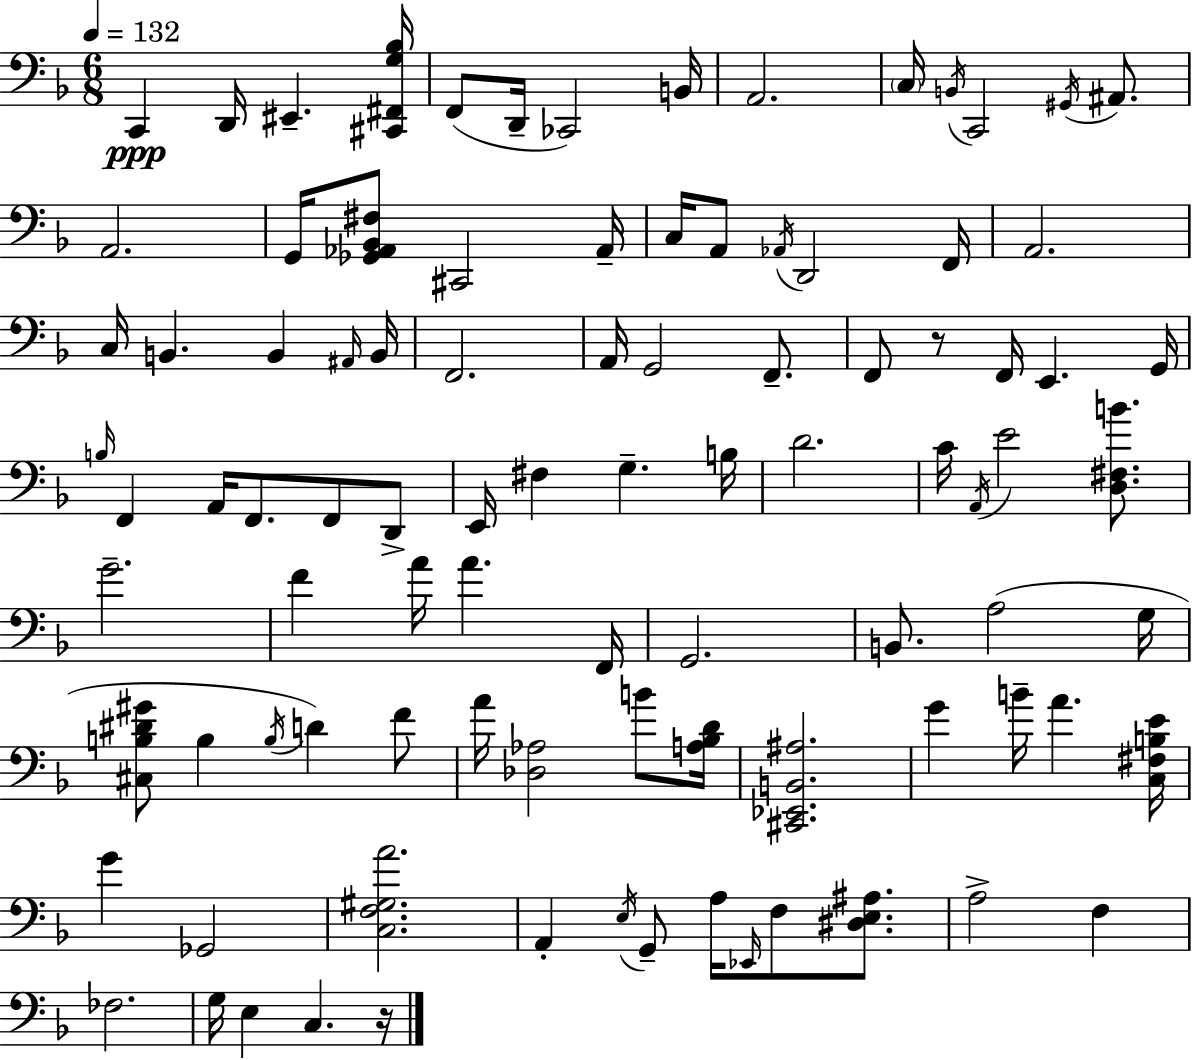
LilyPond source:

{
  \clef bass
  \numericTimeSignature
  \time 6/8
  \key d \minor
  \tempo 4 = 132
  c,4\ppp d,16 eis,4.-- <cis, fis, g bes>16 | f,8( d,16-- ces,2) b,16 | a,2. | \parenthesize c16 \acciaccatura { b,16 } c,2 \acciaccatura { gis,16 } ais,8. | \break a,2. | g,16 <ges, aes, bes, fis>8 cis,2 aes,16-- | c16 a,8 \acciaccatura { aes,16 } d,2 f,16 | a,2. | \break c16 b,4. b,4 \grace { ais,16 } b,16 | f,2. | a,16 g,2 f,8.-- | f,8 r8 f,16 e,4. g,16 | \break \grace { b16 } f,4 a,16 f,8. f,8 d,8-> | e,16 fis4 g4.-- b16 | d'2. | c'16 \acciaccatura { a,16 } e'2 <d fis b'>8. | \break g'2.-- | f'4 a'16 a'4. f,16 | g,2. | b,8. a2( g16 | \break <cis b dis' gis'>8 b4 \acciaccatura { b16 }) d'4 f'8 | a'16 <des aes>2 b'8 <a bes d'>16 | <cis, ees, b, ais>2. | g'4 b'16-- a'4. <c fis b e'>16 | \break g'4 ges,2 | <c f gis a'>2. | a,4-. \acciaccatura { e16 } g,8-- a16 \grace { ees,16 } f8 <dis e ais>8. | a2-> f4 | \break fes2. | g16 e4 c4. r16 | \bar "|."
}